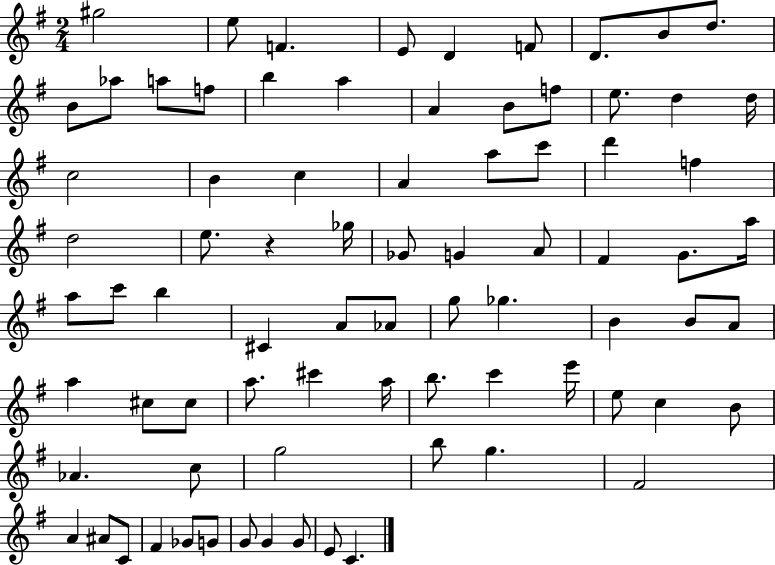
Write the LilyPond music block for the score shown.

{
  \clef treble
  \numericTimeSignature
  \time 2/4
  \key g \major
  gis''2 | e''8 f'4. | e'8 d'4 f'8 | d'8. b'8 d''8. | \break b'8 aes''8 a''8 f''8 | b''4 a''4 | a'4 b'8 f''8 | e''8. d''4 d''16 | \break c''2 | b'4 c''4 | a'4 a''8 c'''8 | d'''4 f''4 | \break d''2 | e''8. r4 ges''16 | ges'8 g'4 a'8 | fis'4 g'8. a''16 | \break a''8 c'''8 b''4 | cis'4 a'8 aes'8 | g''8 ges''4. | b'4 b'8 a'8 | \break a''4 cis''8 cis''8 | a''8. cis'''4 a''16 | b''8. c'''4 e'''16 | e''8 c''4 b'8 | \break aes'4. c''8 | g''2 | b''8 g''4. | fis'2 | \break a'4 ais'8 c'8 | fis'4 ges'8 g'8 | g'8 g'4 g'8 | e'8 c'4. | \break \bar "|."
}